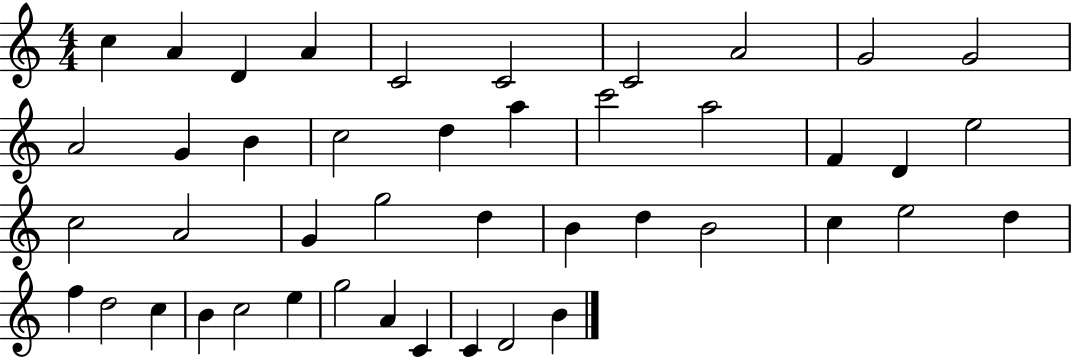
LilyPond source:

{
  \clef treble
  \numericTimeSignature
  \time 4/4
  \key c \major
  c''4 a'4 d'4 a'4 | c'2 c'2 | c'2 a'2 | g'2 g'2 | \break a'2 g'4 b'4 | c''2 d''4 a''4 | c'''2 a''2 | f'4 d'4 e''2 | \break c''2 a'2 | g'4 g''2 d''4 | b'4 d''4 b'2 | c''4 e''2 d''4 | \break f''4 d''2 c''4 | b'4 c''2 e''4 | g''2 a'4 c'4 | c'4 d'2 b'4 | \break \bar "|."
}